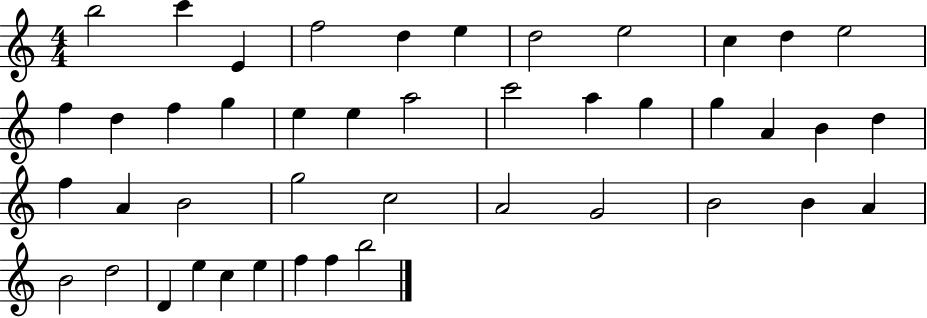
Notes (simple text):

B5/h C6/q E4/q F5/h D5/q E5/q D5/h E5/h C5/q D5/q E5/h F5/q D5/q F5/q G5/q E5/q E5/q A5/h C6/h A5/q G5/q G5/q A4/q B4/q D5/q F5/q A4/q B4/h G5/h C5/h A4/h G4/h B4/h B4/q A4/q B4/h D5/h D4/q E5/q C5/q E5/q F5/q F5/q B5/h